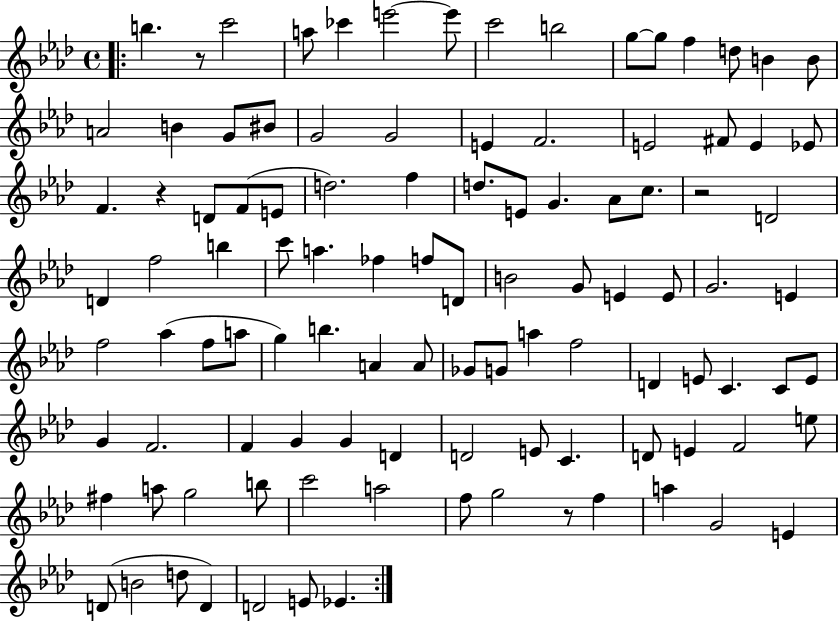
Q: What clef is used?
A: treble